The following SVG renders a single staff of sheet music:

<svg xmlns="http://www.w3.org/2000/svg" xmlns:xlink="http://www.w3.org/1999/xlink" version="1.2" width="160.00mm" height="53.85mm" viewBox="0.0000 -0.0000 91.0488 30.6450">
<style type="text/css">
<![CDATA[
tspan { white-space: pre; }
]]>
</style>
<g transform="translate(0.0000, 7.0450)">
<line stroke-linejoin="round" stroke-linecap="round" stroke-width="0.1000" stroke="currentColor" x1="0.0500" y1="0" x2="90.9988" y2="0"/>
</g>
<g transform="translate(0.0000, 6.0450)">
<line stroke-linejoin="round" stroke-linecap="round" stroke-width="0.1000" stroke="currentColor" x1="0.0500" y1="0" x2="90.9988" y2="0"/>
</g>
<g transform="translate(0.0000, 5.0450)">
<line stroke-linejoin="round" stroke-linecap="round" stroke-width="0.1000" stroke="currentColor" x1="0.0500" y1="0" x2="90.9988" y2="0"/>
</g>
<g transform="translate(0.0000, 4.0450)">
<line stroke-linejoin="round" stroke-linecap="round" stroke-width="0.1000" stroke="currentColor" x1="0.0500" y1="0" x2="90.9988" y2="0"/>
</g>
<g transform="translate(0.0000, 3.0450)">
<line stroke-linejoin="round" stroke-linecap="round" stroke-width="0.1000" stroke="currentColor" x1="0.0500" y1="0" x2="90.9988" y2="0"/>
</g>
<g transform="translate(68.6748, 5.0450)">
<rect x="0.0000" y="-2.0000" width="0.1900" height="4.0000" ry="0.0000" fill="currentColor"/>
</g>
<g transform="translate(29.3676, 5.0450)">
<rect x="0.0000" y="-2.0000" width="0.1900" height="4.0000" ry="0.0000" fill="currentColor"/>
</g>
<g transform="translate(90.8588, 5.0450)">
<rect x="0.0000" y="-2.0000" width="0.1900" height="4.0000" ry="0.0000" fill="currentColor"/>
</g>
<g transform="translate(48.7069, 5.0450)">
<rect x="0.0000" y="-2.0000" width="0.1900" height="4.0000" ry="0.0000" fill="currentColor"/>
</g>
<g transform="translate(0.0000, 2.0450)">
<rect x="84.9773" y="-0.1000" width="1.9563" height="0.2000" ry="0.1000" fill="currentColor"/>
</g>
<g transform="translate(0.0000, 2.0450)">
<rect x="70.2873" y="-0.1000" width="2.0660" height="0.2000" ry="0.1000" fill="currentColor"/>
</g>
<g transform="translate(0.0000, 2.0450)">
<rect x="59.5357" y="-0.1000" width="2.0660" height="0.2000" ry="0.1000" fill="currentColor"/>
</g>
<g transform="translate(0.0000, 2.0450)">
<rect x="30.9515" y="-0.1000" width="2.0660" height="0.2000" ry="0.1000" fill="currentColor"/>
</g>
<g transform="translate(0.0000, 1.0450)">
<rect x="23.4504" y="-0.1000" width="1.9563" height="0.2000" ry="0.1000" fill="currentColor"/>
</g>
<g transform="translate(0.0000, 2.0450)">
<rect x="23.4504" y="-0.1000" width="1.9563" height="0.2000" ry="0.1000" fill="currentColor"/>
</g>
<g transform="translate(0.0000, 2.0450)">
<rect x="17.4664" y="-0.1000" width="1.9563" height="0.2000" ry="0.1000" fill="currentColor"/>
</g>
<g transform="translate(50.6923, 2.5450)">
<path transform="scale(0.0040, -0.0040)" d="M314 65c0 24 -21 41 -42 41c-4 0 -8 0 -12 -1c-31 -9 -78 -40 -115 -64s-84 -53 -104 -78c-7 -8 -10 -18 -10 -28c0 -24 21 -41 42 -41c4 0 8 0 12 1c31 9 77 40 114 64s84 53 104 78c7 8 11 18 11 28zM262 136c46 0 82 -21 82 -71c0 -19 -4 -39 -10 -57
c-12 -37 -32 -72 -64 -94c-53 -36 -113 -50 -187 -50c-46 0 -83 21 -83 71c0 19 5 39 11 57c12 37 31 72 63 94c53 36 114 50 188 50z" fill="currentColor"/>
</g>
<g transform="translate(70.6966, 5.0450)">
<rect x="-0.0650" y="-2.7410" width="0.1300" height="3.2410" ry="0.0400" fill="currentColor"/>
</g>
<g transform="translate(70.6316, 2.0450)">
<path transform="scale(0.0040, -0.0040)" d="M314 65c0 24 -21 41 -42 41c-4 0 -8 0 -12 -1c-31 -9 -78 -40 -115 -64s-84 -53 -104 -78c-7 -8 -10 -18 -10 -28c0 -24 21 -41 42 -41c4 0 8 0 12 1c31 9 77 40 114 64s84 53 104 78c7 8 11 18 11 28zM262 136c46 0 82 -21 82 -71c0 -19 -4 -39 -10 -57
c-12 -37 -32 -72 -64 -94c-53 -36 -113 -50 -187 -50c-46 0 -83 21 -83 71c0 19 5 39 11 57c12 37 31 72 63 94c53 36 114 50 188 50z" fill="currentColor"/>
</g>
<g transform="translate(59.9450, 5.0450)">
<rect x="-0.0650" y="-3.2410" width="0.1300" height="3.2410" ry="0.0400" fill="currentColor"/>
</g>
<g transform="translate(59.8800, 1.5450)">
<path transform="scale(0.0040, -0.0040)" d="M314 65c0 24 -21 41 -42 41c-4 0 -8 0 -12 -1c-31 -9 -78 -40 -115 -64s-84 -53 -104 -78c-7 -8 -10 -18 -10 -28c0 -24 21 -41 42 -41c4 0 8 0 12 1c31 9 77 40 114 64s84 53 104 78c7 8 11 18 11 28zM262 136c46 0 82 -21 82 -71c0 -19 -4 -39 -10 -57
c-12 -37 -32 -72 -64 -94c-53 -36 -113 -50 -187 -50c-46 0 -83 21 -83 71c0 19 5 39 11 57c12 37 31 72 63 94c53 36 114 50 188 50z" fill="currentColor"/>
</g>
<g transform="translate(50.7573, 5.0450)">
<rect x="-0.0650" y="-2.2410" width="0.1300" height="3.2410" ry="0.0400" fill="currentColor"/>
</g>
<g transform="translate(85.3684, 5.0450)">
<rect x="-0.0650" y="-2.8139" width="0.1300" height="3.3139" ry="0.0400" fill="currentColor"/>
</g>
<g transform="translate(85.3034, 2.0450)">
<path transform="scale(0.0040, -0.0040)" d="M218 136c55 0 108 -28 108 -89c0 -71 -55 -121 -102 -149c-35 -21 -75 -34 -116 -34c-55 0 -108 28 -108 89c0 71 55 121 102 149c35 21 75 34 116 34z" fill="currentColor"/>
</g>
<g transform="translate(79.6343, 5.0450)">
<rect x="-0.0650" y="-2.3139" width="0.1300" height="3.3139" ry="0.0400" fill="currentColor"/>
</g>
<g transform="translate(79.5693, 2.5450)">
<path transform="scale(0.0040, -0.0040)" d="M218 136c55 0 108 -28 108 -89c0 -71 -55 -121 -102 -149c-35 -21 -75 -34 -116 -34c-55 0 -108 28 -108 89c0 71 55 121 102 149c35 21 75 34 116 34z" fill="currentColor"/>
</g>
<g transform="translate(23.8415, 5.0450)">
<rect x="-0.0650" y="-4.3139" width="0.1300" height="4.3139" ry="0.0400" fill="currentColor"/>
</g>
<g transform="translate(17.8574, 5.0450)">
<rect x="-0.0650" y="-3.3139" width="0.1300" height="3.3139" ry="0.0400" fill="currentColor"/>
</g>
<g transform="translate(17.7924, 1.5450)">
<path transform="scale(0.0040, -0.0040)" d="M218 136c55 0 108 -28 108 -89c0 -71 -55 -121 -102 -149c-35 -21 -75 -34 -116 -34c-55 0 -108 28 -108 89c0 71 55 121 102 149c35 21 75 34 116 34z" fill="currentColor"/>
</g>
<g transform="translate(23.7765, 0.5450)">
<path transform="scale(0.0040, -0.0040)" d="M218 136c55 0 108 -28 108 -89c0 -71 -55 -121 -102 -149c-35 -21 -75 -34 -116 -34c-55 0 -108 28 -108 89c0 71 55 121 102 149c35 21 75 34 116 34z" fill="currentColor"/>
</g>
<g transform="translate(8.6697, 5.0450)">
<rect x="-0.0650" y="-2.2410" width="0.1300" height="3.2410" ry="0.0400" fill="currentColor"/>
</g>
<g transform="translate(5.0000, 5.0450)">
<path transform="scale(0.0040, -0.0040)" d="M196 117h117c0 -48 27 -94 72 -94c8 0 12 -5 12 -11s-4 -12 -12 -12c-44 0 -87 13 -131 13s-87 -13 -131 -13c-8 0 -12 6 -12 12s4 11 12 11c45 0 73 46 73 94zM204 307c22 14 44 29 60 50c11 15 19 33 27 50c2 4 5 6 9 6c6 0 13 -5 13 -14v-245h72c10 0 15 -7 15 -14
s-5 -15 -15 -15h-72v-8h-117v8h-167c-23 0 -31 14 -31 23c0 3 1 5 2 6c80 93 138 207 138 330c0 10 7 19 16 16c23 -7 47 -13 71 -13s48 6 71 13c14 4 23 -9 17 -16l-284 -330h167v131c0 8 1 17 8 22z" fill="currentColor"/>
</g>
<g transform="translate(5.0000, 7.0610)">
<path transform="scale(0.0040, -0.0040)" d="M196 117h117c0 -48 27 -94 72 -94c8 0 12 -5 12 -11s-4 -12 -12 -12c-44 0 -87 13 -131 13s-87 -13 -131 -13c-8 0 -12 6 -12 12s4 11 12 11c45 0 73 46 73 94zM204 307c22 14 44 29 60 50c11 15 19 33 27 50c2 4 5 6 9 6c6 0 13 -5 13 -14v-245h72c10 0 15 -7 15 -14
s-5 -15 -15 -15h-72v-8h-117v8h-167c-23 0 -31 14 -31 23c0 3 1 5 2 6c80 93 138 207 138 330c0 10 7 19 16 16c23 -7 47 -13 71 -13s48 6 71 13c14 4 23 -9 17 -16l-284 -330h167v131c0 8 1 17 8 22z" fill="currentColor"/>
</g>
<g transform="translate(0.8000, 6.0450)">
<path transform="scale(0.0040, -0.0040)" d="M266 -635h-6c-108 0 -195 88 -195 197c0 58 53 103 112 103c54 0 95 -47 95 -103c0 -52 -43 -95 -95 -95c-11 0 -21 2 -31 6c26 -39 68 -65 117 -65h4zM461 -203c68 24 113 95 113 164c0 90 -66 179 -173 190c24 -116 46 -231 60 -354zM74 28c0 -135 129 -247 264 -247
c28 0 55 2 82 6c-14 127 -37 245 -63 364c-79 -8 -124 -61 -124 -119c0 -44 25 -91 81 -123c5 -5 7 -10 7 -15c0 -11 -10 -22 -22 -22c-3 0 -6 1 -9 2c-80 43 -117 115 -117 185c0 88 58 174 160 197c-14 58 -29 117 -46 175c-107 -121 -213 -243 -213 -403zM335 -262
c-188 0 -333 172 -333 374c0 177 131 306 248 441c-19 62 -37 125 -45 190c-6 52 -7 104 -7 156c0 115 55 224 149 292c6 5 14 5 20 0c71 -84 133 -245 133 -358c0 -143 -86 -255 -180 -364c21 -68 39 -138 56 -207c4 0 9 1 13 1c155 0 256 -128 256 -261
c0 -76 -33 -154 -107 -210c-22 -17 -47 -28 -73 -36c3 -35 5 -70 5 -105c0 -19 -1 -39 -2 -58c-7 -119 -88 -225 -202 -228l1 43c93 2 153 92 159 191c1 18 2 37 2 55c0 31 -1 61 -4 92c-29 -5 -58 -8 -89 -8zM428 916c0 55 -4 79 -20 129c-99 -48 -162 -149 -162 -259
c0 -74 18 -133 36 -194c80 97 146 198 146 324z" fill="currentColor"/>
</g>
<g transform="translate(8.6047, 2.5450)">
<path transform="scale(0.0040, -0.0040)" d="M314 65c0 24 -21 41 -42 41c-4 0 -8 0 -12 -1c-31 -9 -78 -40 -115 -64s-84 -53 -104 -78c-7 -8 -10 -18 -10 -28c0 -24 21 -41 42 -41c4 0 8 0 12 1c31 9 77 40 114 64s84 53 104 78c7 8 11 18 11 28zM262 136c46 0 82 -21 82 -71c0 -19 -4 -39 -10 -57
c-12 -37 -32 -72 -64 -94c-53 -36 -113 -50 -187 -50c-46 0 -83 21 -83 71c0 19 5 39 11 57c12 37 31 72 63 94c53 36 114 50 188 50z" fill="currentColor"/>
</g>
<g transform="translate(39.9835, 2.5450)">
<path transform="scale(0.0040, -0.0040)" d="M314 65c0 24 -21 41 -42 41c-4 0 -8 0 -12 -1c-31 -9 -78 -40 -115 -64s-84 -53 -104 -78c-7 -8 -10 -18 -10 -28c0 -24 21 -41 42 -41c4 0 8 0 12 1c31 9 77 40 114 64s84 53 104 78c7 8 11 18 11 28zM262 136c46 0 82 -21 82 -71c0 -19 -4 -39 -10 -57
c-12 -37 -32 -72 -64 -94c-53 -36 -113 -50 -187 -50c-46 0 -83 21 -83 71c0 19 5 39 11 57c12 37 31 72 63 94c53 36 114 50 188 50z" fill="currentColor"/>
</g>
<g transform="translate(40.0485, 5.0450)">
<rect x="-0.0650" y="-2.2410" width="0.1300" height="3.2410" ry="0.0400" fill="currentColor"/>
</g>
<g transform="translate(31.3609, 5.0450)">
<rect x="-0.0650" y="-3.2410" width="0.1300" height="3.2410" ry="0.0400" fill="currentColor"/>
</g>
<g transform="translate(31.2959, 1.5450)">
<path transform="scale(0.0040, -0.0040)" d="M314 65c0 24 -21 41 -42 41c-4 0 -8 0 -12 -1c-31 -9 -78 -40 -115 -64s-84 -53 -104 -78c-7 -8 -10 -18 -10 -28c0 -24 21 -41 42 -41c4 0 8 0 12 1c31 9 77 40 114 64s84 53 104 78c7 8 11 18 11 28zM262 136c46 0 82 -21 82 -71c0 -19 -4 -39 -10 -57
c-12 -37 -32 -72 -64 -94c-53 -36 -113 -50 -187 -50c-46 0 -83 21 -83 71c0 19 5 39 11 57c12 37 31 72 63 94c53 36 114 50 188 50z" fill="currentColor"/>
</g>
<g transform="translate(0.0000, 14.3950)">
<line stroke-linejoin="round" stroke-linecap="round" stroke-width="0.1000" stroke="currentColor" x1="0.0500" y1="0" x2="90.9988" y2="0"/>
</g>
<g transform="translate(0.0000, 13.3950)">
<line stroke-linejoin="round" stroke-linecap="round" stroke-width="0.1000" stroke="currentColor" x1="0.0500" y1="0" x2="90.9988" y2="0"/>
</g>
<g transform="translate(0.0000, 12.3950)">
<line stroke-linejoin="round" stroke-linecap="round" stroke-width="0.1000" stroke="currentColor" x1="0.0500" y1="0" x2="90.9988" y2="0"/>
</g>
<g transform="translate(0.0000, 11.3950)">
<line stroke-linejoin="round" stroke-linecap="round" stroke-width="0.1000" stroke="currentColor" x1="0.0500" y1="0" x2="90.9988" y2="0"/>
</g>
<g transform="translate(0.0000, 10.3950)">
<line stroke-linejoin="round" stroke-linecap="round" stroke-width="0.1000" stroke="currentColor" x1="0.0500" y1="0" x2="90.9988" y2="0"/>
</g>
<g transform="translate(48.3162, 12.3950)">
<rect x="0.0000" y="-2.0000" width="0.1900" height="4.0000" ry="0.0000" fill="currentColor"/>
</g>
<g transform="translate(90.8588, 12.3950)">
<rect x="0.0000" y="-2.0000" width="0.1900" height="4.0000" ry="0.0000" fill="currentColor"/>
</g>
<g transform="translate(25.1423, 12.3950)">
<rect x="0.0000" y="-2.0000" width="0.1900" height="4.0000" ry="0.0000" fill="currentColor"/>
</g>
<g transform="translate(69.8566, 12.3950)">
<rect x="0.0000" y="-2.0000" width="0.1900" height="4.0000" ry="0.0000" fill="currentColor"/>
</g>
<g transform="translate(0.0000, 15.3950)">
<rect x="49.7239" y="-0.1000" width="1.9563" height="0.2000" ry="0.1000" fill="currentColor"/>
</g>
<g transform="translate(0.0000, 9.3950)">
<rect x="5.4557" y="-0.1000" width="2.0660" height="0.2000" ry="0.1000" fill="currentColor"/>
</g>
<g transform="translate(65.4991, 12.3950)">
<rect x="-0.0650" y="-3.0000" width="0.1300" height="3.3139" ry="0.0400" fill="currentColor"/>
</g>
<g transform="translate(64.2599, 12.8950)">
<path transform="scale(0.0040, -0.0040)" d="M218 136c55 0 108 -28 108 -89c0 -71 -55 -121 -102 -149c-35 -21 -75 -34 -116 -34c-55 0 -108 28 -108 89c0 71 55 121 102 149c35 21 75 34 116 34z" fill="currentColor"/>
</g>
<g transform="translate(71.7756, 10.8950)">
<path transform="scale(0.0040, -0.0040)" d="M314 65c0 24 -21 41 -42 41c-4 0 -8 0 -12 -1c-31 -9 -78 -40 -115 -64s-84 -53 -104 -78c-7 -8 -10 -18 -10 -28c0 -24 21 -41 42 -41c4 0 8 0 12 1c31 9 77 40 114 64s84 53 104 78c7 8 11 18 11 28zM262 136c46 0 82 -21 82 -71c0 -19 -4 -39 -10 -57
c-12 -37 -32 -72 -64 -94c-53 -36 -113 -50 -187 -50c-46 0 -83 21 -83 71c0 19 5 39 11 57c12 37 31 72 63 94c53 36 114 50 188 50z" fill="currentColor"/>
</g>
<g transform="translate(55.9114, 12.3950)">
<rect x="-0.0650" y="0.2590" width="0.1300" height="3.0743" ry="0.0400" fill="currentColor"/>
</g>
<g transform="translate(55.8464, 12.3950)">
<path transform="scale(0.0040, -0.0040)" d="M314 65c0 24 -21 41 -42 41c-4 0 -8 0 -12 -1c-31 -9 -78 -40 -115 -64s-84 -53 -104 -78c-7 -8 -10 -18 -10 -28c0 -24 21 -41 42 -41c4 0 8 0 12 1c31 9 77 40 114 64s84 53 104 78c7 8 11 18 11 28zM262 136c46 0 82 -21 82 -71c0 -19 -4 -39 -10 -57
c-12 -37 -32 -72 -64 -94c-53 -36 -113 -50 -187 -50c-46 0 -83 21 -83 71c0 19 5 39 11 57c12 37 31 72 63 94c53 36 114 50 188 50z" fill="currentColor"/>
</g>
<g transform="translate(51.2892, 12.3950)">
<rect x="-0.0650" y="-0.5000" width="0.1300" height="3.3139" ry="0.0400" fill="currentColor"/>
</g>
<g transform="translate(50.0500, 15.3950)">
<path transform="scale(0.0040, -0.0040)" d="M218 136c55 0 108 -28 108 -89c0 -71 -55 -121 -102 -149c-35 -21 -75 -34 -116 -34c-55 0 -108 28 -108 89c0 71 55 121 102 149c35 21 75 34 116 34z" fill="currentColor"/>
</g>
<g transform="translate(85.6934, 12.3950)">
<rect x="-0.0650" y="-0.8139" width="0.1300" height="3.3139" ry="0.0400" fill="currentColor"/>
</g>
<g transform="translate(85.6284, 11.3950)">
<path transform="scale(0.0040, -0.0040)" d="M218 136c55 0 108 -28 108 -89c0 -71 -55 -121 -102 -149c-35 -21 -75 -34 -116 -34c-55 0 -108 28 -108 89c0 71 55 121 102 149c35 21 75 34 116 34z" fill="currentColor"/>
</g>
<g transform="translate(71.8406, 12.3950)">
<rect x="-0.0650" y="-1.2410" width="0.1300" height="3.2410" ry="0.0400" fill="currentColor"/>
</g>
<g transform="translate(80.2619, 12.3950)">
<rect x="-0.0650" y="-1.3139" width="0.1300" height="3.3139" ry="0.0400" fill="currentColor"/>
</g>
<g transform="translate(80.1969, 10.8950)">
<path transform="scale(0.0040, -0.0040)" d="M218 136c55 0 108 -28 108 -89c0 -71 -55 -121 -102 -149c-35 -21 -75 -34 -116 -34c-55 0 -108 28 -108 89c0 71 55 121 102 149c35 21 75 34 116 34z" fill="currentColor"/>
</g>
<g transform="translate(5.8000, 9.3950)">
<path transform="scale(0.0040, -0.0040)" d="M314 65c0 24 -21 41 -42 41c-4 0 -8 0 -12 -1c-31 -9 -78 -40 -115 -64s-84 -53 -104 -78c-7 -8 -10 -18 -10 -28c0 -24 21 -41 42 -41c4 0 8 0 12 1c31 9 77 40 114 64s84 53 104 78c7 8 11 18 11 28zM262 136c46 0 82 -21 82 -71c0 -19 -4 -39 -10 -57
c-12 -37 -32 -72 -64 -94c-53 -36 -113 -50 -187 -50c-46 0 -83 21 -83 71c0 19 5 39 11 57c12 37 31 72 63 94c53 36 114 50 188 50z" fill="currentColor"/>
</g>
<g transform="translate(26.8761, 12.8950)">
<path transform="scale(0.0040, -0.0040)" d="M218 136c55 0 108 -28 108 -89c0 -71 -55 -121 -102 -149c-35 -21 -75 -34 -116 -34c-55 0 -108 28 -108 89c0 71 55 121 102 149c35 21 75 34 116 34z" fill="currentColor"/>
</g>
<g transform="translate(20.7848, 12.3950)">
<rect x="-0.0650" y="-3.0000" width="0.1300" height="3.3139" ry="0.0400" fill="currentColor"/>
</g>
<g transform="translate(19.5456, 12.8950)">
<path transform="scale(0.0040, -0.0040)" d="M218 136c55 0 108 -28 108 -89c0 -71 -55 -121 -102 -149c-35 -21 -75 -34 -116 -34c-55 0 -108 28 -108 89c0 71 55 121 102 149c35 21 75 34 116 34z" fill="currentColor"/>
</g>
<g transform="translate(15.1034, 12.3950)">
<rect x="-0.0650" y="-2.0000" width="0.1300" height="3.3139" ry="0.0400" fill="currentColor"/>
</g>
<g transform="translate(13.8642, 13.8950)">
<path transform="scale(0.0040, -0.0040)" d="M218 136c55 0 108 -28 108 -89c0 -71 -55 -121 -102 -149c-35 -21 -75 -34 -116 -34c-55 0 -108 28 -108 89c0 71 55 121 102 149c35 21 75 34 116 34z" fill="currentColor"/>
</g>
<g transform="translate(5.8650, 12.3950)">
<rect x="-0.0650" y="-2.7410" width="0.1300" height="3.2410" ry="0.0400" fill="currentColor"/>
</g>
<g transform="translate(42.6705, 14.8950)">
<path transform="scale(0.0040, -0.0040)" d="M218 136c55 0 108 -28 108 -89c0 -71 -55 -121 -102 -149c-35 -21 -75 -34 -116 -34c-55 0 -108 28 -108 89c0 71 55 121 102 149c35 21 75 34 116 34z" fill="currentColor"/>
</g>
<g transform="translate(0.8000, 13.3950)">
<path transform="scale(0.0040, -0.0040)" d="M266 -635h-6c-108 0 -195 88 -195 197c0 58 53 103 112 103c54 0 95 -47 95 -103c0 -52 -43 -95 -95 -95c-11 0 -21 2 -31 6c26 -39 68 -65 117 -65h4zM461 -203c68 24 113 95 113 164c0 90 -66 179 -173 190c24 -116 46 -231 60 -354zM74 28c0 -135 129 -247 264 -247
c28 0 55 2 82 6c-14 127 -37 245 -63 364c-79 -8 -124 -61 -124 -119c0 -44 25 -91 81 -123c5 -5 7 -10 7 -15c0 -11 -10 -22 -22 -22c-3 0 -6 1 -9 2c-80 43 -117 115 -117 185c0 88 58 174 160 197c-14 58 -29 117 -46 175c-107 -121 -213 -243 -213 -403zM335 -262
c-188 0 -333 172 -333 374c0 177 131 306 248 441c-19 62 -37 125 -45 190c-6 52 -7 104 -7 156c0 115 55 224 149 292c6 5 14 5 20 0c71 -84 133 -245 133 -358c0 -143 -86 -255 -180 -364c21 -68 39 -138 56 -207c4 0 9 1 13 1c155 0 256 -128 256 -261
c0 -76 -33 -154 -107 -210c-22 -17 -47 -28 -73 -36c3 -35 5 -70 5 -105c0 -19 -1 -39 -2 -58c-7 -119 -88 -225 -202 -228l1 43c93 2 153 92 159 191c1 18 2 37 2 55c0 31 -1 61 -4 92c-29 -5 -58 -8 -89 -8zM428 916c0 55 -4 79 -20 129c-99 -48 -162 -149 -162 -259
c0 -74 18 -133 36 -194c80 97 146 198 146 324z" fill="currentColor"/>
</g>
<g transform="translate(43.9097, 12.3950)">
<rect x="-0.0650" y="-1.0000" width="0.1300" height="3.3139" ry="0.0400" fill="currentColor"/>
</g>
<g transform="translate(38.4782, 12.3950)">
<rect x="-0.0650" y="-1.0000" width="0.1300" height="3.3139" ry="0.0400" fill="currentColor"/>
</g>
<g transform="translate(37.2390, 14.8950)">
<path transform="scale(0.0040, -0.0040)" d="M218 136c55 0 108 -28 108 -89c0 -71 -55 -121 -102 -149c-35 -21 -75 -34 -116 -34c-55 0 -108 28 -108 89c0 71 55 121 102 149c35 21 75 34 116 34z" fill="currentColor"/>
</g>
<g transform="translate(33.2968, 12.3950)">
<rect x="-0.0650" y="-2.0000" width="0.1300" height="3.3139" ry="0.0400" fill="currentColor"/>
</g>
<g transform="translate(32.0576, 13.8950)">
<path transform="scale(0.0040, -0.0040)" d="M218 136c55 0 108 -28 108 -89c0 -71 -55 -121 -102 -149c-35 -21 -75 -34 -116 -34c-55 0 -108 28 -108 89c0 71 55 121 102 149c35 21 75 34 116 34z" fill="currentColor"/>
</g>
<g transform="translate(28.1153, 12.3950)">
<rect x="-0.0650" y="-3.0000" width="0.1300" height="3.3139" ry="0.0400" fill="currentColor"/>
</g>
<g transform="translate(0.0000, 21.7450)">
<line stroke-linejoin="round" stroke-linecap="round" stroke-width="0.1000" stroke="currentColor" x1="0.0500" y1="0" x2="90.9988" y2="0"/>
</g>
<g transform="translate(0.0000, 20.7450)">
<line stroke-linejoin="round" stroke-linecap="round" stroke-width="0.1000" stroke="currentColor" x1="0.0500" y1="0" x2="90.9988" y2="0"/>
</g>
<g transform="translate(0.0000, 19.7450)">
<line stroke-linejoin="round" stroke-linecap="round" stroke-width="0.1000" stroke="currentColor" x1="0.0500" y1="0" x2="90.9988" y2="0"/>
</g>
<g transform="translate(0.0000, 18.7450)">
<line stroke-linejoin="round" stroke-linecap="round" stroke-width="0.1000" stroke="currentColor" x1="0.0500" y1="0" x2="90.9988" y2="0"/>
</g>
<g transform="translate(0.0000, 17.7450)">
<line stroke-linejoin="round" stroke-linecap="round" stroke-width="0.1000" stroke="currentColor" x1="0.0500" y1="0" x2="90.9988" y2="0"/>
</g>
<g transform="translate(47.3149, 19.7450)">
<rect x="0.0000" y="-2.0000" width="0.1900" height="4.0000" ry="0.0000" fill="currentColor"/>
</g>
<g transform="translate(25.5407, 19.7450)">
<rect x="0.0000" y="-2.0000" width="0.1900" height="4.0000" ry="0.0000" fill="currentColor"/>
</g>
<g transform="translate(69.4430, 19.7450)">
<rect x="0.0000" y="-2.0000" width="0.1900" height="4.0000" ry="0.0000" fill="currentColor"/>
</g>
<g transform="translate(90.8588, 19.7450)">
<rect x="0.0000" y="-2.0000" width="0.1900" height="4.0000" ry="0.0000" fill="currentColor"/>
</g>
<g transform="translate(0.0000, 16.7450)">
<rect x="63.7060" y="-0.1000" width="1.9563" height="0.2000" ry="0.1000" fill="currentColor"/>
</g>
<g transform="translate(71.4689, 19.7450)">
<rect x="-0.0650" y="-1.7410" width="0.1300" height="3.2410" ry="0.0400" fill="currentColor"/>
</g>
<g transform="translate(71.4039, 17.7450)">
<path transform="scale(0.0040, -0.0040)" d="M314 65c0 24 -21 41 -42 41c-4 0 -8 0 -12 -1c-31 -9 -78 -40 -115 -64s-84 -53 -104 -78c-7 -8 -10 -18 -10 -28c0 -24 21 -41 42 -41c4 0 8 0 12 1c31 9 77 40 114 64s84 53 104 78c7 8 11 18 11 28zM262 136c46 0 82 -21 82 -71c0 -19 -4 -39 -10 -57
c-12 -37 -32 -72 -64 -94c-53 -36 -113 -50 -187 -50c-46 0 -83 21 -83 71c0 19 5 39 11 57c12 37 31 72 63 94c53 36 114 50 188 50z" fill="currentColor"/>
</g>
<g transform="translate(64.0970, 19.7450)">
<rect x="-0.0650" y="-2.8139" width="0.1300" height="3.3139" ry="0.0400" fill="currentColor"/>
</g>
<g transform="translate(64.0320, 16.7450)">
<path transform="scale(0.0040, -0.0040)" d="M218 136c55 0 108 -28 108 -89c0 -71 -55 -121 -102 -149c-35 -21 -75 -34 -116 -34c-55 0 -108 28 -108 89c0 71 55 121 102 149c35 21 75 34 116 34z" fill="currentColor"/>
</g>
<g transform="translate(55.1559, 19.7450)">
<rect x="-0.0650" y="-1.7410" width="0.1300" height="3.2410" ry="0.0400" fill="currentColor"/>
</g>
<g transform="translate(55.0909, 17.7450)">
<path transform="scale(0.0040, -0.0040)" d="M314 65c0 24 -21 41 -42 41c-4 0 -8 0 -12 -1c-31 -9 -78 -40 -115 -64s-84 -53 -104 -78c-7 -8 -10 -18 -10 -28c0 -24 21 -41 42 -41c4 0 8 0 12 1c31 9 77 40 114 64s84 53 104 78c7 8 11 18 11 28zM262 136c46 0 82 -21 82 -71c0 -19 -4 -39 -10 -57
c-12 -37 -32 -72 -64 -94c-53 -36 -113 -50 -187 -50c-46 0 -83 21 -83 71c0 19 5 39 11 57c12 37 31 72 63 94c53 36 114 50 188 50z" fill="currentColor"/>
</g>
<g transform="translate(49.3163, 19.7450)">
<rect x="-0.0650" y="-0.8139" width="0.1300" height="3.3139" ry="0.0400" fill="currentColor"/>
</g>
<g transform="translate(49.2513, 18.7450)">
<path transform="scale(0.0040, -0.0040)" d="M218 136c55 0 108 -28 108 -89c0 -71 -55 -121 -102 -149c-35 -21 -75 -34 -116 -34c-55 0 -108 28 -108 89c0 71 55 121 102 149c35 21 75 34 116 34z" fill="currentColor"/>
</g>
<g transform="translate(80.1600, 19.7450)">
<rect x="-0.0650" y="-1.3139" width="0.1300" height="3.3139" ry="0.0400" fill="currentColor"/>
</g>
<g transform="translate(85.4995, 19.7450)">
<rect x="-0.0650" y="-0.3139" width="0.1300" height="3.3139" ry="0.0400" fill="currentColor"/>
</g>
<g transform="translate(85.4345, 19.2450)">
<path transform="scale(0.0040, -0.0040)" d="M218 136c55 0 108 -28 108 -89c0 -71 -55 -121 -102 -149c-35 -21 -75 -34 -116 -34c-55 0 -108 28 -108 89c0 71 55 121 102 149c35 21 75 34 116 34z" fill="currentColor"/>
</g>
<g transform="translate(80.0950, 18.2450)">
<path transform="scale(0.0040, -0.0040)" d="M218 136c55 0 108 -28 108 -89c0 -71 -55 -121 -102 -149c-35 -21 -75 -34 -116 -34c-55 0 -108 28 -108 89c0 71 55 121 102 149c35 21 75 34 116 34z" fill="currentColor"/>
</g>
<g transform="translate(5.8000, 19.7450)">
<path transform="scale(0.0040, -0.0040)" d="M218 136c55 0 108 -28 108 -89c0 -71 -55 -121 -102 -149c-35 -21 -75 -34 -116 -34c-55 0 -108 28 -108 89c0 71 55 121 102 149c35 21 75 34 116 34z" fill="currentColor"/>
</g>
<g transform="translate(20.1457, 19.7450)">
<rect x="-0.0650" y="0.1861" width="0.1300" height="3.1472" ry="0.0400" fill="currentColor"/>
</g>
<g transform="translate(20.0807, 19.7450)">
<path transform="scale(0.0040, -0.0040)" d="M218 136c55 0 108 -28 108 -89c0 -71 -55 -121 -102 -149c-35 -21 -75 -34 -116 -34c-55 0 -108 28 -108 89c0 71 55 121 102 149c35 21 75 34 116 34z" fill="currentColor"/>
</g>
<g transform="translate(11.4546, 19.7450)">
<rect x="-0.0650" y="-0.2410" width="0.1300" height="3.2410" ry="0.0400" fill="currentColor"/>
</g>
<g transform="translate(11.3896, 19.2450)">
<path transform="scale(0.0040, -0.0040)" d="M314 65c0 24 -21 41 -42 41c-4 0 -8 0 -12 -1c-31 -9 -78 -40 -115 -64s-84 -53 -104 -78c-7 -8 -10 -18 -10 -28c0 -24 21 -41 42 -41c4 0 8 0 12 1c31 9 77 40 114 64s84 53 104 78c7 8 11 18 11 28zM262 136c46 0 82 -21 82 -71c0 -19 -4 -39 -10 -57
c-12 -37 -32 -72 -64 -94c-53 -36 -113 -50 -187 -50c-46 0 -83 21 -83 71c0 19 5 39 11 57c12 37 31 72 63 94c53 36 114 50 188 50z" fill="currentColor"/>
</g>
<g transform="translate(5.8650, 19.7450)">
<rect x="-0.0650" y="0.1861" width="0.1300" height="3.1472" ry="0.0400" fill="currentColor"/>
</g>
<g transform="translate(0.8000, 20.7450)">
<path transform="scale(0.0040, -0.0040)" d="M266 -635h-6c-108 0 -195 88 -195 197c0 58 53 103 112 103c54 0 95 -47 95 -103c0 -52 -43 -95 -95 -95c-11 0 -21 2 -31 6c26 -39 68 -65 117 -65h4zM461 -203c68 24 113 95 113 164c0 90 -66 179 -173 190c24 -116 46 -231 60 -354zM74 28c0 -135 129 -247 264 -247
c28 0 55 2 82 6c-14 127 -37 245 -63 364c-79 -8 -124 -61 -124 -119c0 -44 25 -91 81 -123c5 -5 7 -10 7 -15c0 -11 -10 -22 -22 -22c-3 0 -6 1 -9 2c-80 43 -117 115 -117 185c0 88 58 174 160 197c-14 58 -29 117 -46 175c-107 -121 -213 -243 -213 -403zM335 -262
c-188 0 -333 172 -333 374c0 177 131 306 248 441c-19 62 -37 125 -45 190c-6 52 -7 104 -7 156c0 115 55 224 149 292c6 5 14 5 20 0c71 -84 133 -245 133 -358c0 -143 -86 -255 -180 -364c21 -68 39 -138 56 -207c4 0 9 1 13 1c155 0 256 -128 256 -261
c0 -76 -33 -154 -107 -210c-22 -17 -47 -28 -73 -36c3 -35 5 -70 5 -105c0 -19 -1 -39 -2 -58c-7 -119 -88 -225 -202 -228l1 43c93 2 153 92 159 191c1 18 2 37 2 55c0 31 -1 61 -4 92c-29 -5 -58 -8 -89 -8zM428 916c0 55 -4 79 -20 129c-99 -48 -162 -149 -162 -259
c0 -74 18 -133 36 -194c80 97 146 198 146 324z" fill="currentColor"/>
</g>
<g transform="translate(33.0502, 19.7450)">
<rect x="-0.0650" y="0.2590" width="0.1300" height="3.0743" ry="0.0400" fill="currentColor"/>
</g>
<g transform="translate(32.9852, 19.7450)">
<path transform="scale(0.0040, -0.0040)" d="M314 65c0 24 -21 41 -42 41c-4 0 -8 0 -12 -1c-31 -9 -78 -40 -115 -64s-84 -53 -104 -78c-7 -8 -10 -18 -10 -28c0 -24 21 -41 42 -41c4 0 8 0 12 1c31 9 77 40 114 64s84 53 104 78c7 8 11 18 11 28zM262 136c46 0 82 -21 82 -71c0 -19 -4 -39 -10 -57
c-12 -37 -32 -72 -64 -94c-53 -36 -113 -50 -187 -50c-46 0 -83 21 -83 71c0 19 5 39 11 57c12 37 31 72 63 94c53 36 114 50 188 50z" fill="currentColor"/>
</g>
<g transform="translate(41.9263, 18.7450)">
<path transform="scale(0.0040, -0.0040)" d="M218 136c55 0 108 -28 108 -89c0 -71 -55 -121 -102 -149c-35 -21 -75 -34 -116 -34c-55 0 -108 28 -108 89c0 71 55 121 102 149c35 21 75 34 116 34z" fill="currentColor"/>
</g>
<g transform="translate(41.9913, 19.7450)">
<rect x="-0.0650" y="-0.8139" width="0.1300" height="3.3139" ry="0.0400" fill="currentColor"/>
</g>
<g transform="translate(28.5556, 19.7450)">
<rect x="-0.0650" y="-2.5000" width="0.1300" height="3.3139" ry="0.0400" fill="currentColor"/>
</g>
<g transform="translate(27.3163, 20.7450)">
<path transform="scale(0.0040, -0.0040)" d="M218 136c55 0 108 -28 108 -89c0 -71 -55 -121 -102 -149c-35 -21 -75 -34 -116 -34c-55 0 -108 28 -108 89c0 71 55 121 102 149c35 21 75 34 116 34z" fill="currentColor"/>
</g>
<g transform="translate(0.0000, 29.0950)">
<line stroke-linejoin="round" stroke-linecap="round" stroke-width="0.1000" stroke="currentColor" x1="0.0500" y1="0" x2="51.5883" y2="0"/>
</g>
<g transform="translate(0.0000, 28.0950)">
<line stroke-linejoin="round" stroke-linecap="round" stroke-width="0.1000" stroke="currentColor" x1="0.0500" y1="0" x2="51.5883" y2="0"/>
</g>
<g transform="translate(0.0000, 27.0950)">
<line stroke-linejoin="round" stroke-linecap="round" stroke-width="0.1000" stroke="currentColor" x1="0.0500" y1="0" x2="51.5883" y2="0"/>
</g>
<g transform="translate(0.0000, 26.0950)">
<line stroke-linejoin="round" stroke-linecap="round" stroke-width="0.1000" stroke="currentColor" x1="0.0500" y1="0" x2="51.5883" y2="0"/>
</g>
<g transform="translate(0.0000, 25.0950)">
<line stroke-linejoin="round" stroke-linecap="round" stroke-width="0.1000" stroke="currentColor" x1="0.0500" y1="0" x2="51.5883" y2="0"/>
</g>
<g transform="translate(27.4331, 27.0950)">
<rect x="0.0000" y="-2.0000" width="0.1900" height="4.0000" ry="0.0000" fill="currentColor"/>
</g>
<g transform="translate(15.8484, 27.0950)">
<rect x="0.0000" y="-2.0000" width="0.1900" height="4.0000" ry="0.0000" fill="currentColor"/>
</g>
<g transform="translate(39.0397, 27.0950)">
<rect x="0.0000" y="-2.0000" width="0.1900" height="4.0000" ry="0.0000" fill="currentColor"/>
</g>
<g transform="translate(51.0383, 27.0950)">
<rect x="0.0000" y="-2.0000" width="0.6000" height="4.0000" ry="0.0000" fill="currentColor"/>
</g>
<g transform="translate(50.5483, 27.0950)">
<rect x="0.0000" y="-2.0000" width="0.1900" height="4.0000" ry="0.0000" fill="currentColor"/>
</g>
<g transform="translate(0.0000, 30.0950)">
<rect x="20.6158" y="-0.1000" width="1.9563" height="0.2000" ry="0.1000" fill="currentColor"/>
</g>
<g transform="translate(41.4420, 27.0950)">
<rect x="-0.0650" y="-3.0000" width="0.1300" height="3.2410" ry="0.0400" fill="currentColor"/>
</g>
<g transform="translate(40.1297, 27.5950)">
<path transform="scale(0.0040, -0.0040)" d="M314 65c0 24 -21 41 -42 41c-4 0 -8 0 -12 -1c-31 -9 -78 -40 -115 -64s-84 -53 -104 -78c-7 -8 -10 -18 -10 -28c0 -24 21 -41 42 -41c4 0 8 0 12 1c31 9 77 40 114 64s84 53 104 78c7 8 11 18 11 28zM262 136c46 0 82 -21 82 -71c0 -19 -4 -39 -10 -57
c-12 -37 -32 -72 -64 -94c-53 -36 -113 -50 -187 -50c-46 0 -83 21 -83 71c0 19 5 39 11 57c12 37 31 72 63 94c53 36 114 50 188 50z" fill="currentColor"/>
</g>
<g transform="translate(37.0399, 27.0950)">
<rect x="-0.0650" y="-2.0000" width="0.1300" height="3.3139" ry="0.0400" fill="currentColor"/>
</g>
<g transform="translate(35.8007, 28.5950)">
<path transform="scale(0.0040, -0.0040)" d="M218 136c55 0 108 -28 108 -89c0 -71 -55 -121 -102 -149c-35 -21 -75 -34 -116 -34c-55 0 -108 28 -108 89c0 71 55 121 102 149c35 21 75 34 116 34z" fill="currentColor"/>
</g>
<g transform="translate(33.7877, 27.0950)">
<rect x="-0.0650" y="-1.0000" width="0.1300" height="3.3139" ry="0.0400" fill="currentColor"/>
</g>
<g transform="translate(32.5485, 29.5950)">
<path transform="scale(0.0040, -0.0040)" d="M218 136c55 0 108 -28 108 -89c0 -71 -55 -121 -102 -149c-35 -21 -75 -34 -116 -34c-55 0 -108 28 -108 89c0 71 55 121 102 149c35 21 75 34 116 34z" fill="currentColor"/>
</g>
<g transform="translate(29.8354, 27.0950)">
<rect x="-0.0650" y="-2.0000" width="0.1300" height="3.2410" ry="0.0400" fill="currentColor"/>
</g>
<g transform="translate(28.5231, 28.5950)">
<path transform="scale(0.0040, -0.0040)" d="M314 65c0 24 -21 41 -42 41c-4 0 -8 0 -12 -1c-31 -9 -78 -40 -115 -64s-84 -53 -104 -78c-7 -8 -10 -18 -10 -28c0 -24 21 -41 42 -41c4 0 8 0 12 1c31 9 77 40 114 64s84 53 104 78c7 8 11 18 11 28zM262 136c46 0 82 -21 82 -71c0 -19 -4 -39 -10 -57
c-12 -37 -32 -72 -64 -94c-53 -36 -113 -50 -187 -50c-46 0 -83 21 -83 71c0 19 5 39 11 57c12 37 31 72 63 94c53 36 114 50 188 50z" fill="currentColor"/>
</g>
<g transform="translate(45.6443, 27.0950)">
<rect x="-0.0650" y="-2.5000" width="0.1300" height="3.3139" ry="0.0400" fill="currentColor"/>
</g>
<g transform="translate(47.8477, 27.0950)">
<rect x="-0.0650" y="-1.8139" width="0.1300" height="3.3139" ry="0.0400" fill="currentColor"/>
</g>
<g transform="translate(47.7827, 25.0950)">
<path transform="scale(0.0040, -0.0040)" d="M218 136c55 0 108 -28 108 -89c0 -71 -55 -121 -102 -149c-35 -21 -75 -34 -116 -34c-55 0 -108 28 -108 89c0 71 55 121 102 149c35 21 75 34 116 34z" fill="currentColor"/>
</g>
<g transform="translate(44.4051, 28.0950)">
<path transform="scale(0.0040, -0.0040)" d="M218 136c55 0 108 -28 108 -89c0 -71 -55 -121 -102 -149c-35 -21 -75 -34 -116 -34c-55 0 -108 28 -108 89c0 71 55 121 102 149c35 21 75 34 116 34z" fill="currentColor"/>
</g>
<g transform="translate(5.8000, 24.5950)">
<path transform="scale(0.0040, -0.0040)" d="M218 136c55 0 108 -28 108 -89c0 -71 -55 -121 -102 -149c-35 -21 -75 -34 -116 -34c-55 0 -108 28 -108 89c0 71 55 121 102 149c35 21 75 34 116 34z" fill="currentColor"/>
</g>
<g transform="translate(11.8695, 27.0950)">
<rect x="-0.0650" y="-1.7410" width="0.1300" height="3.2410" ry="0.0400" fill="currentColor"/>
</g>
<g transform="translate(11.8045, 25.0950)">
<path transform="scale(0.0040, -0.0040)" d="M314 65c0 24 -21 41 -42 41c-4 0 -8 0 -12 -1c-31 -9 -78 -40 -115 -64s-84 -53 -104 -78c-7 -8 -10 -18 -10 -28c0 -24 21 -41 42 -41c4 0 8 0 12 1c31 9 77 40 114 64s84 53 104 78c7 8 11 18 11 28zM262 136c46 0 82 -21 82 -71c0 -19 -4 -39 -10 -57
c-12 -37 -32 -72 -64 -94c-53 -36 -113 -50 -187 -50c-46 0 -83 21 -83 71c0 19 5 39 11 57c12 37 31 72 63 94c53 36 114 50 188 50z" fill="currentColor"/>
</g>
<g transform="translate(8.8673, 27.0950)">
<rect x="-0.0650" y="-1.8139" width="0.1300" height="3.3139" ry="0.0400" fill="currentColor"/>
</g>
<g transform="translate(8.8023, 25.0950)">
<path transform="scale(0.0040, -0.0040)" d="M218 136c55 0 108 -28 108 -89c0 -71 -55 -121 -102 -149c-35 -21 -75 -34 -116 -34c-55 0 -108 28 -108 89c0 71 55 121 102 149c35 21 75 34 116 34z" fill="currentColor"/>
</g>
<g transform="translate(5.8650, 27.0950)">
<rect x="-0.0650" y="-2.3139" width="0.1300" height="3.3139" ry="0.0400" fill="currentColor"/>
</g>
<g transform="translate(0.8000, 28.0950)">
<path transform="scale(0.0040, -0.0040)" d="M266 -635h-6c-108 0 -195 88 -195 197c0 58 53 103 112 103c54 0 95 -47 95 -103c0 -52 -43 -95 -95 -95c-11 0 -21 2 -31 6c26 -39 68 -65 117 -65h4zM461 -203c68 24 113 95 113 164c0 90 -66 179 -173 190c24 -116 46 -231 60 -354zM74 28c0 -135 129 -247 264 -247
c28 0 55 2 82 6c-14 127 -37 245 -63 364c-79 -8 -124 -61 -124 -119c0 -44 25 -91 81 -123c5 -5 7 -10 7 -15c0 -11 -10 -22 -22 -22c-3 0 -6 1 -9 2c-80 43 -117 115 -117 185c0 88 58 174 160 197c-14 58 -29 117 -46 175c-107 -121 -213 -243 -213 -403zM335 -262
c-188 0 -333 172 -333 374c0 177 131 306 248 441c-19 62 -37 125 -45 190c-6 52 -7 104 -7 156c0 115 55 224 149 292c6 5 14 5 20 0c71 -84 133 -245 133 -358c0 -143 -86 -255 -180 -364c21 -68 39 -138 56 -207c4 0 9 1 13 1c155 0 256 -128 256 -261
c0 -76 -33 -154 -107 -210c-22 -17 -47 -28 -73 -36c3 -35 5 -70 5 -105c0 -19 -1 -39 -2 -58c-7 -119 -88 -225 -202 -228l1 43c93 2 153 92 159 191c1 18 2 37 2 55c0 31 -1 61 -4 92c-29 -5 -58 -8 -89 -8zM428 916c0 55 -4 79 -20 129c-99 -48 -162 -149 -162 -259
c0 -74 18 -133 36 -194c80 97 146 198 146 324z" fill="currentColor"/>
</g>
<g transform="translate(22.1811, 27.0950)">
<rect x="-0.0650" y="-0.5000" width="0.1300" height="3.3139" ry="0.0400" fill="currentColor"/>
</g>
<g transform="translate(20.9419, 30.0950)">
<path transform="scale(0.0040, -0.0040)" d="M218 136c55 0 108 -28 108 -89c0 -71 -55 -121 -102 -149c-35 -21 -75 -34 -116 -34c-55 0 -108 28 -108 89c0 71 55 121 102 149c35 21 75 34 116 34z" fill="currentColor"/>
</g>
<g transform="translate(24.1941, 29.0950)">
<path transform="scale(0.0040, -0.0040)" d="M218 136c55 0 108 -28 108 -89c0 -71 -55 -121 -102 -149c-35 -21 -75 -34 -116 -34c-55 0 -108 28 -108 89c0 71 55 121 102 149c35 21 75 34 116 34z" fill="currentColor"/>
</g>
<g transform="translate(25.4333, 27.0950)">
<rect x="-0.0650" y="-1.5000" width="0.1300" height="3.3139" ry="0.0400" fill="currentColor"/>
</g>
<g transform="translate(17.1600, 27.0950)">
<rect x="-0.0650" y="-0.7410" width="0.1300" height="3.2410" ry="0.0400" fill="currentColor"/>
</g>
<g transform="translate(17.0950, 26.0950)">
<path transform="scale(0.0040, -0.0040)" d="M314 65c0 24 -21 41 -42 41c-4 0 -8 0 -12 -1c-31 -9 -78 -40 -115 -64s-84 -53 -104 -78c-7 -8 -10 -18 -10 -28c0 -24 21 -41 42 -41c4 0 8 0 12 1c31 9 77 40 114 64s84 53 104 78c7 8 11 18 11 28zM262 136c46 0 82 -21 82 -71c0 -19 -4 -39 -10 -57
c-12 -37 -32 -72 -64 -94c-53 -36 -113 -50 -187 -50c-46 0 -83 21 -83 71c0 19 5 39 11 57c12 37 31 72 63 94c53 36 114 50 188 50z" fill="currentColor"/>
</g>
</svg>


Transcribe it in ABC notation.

X:1
T:
M:4/4
L:1/8
K:C
g4 b2 d'2 | b4 g4 | g4 b4 | a4 g2 a2 |
a4 F2 A2 | A2 F2 D2 D2 | C2 B4 A2 | e4 e2 d2 |
B2 c4 B2 | G2 B4 d2 | d2 f4 a2 | f4 e2 c2 |
g2 f2 f4 | d4 C2 E2 | F4 D2 F2 | A4 G2 f2 |]